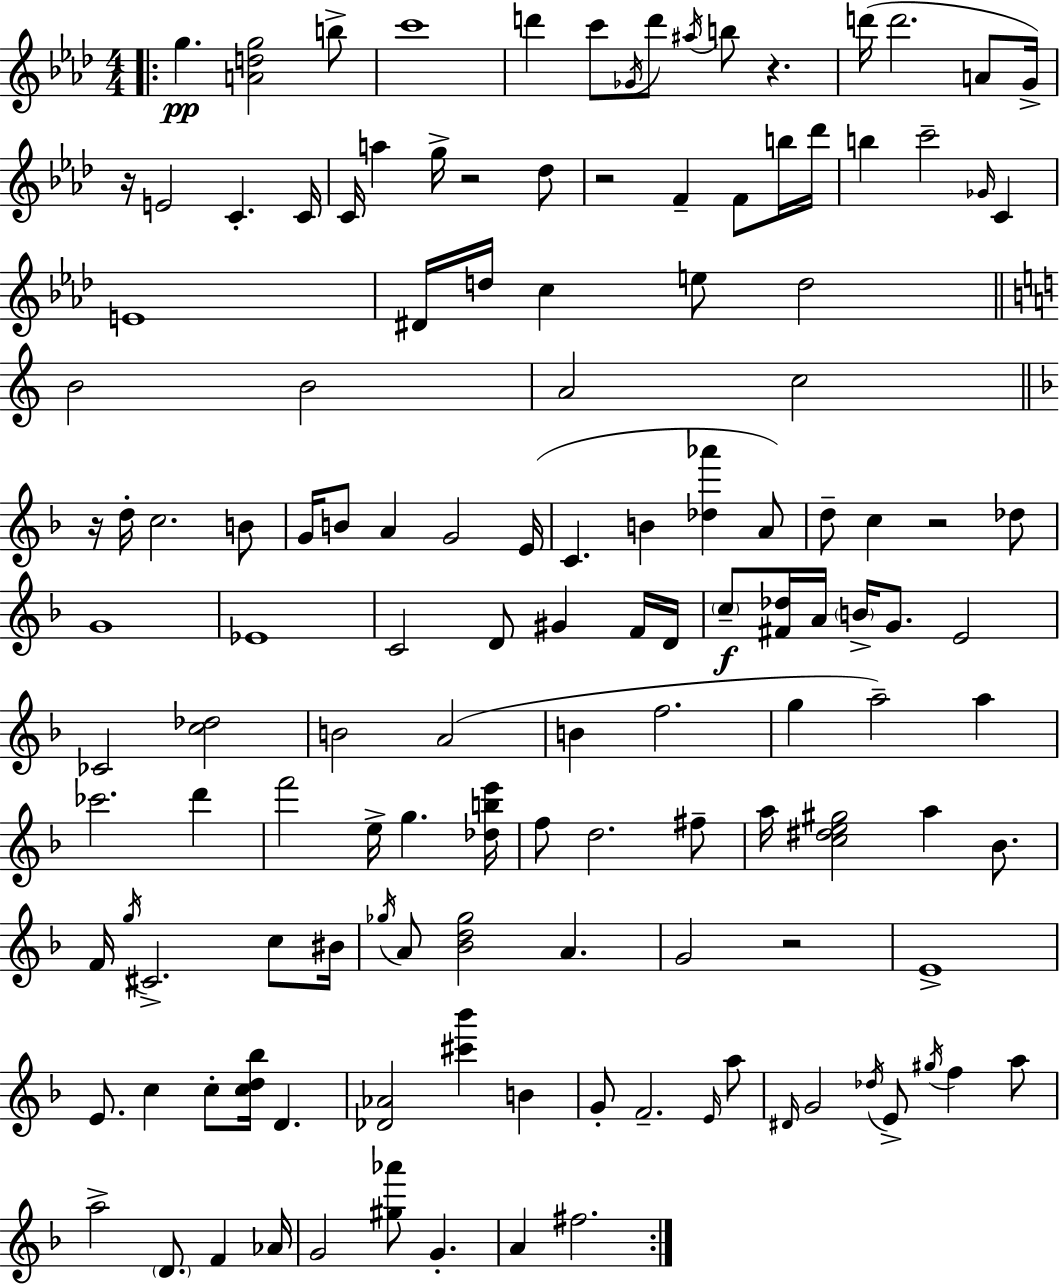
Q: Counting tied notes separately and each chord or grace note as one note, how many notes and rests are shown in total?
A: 135